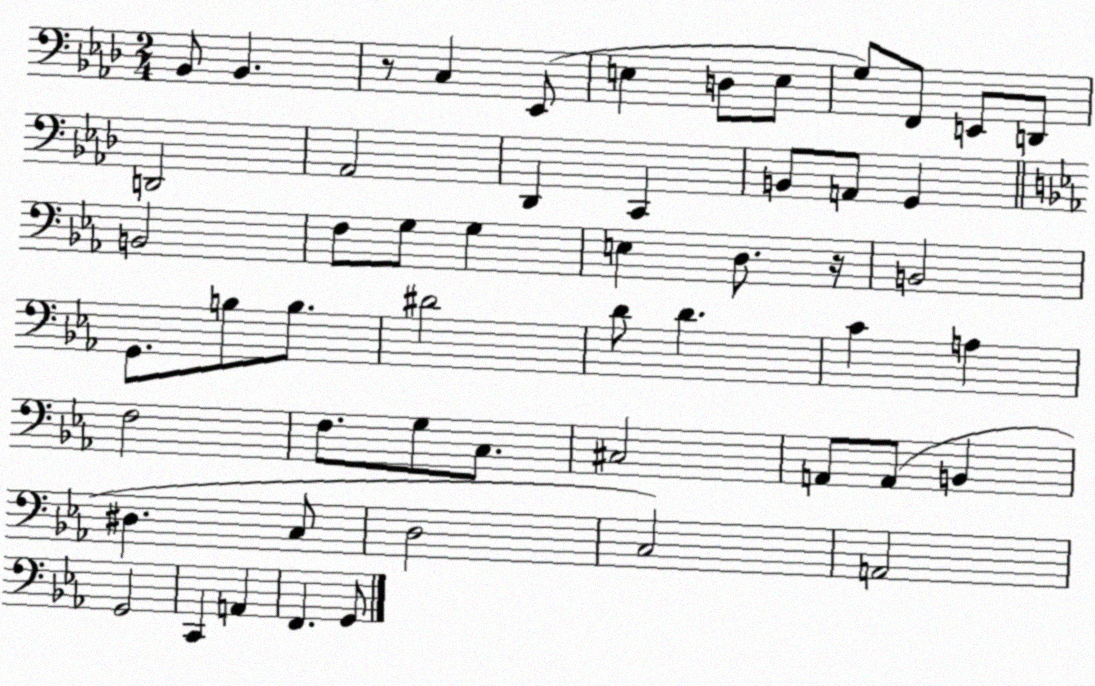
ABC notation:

X:1
T:
M:2/4
L:1/8
K:Ab clef=bass
B,, B,,3 | z C,2 (E,, | =E,2 =D, =E, | G,) F,, =E,, =D,, |
=D,,4 | A,,4 | D,,2 C,,2 | =B,, =A,, G,,2 ||
K:Cm clef=bass
=B,,4 | F, G, G,2 | =E,2 D,3/2 z/2 | =B,,4 |
G,,3/2 =B, =B,3/2 | ^D4 | D D3 | C2 =A,2 |
F,4 | F,3/2 G, C,3/2 | ^C,4 | =A,, (=A,, =B,,2 |
^D,3 C, | D,4 | C,4) | =A,,4 |
G,,4 | C,,2 =A,,2 | F,,3 G,, |]